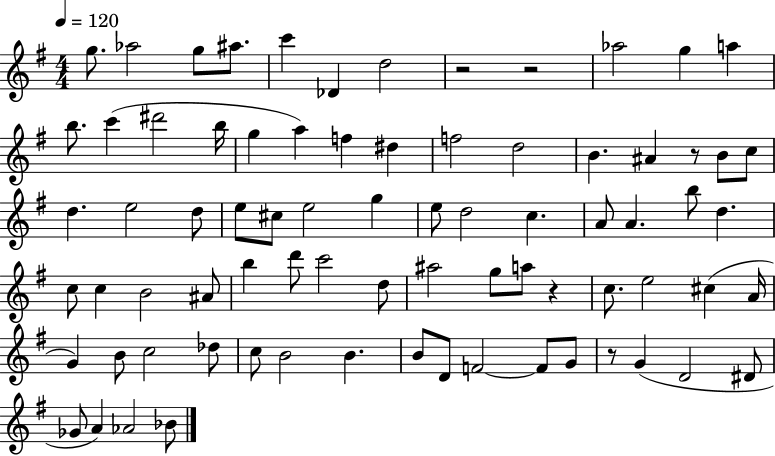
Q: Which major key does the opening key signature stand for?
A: G major